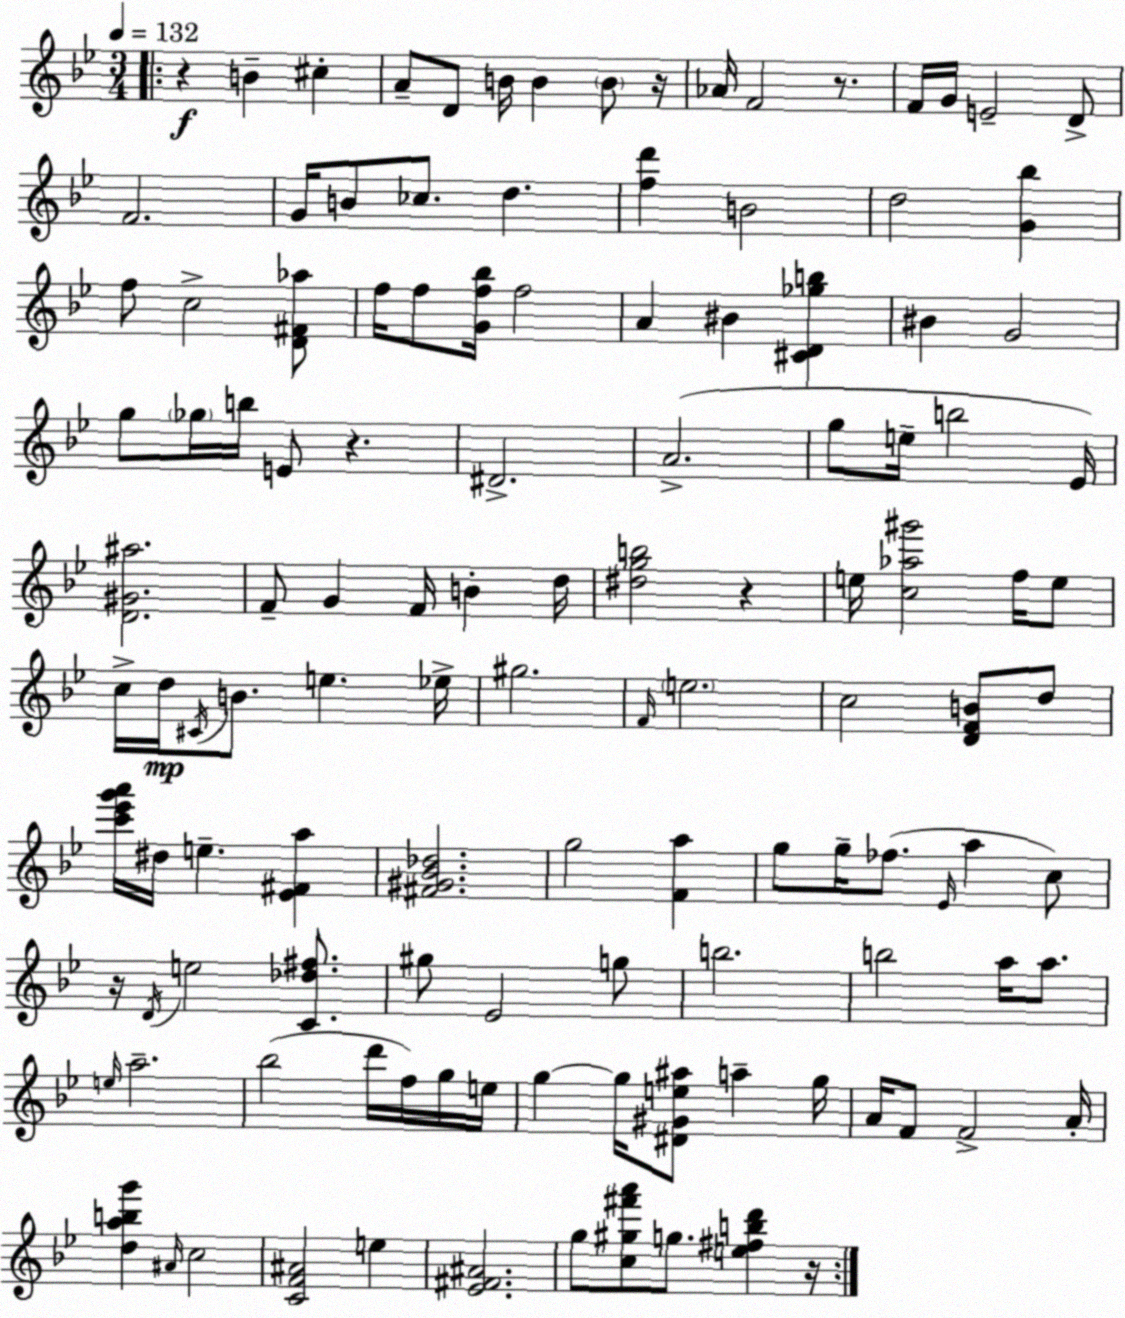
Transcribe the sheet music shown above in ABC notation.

X:1
T:
M:3/4
L:1/8
Q:1/4=132
K:Gm
|: !f!z2 !tenuto!=B2 .^c2 | !tenuto!A D =B/2 =B2 =B z/2 | _A/2 F4 z3/2 | F/2 G/2 !tenuto!=E4 !accent!D |
F6 | G/2 =B _c3/2 d3 | [fd']2 =B4 | d4 [Gb]2 |
f !accent!c4 [D^F_a] | f/2 f [Gfb]/2 f4 | A2 ^B2 [^CD_g=b]2 | ^B2 G4 |
g _g/2 =b/2 =E z3 | !accent!^D6 | (!accent!A6 | g !tenuto!=e/2 =b4 _E/2) |
[D^G^a]6 | !tenuto!F G2 F/2 .=B2 d/2 | [^dg=b]4 z2 | =e/2 [c_a^g']4 f/2 =e |
!accent!c/2 !mp!d/2 {/^C/2} =B3/2 =e3 !accent!_e/2 | ^g6 | {F/2} =e6 | c4 [DF=B] d |
[c'e'g'a']/2 ^d/2 !tenuto!=e3 [_E^Fa]2 | [^F^GB_d]6 | g4 [Fa]2 | g !tenuto!g/2 (_f3/2 {E/2} a2 c) |
z/2 {/D/2} =e4 [C_d^f]3/2 | ^g E4 =g | =b6 | =b4 a/2 a3/2 |
{=e/2} !tenuto!a6 | (b4 d'/2 f/2) g/2 =e/2 | g2- g/2 [^D^G=e^a] !tenuto!=a2 =g/2 | A/2 F !accent!F4 .A/2 |
[da=bg']2 {^A/2} c4 | [CF^A]4 =e2 | [E^F^A]6 | g [c^g^f'a'] =g3/2 [=e^f=bd']2 z/2 :|